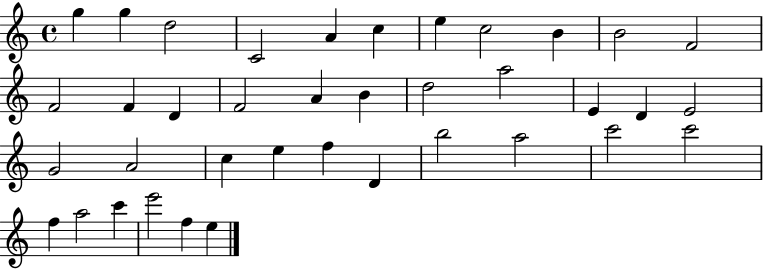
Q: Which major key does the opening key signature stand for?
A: C major